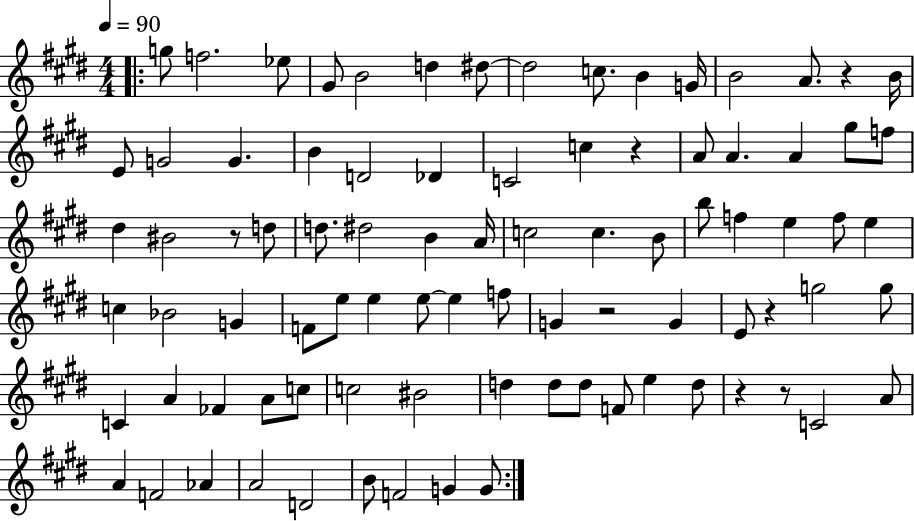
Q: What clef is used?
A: treble